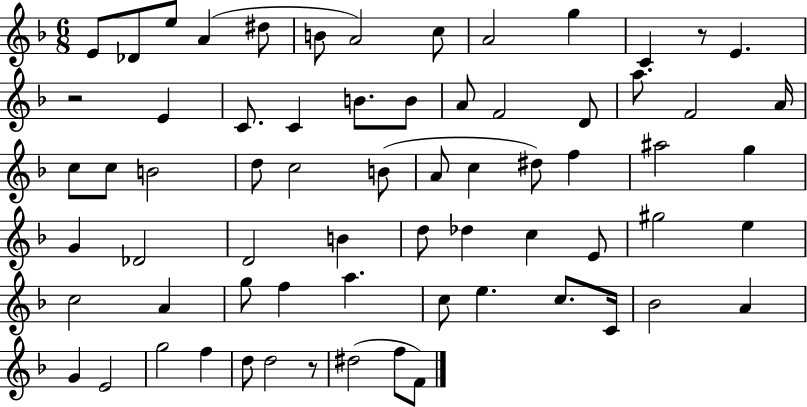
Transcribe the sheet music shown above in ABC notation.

X:1
T:
M:6/8
L:1/8
K:F
E _D e (A2 ^d | =B A4) c | A4 g2 | C2 z E3 |
z4 E2 | C3/2 C2 =B3/2 =B | A F4 D | a3/2 F4 A/2 |
c c =B4 | d c4 (=B | A c2 ^d) f2 | ^a4 g2 |
G2 _D4 | D4 =B2 | d _d2 c2 E | ^g4 e2 |
c4 A2 | g f2 a3 | c e3 c3/2 C/2 | B4 A2 |
G2 E4 | g4 f2 | d d4 z | (^d4 f F) |]